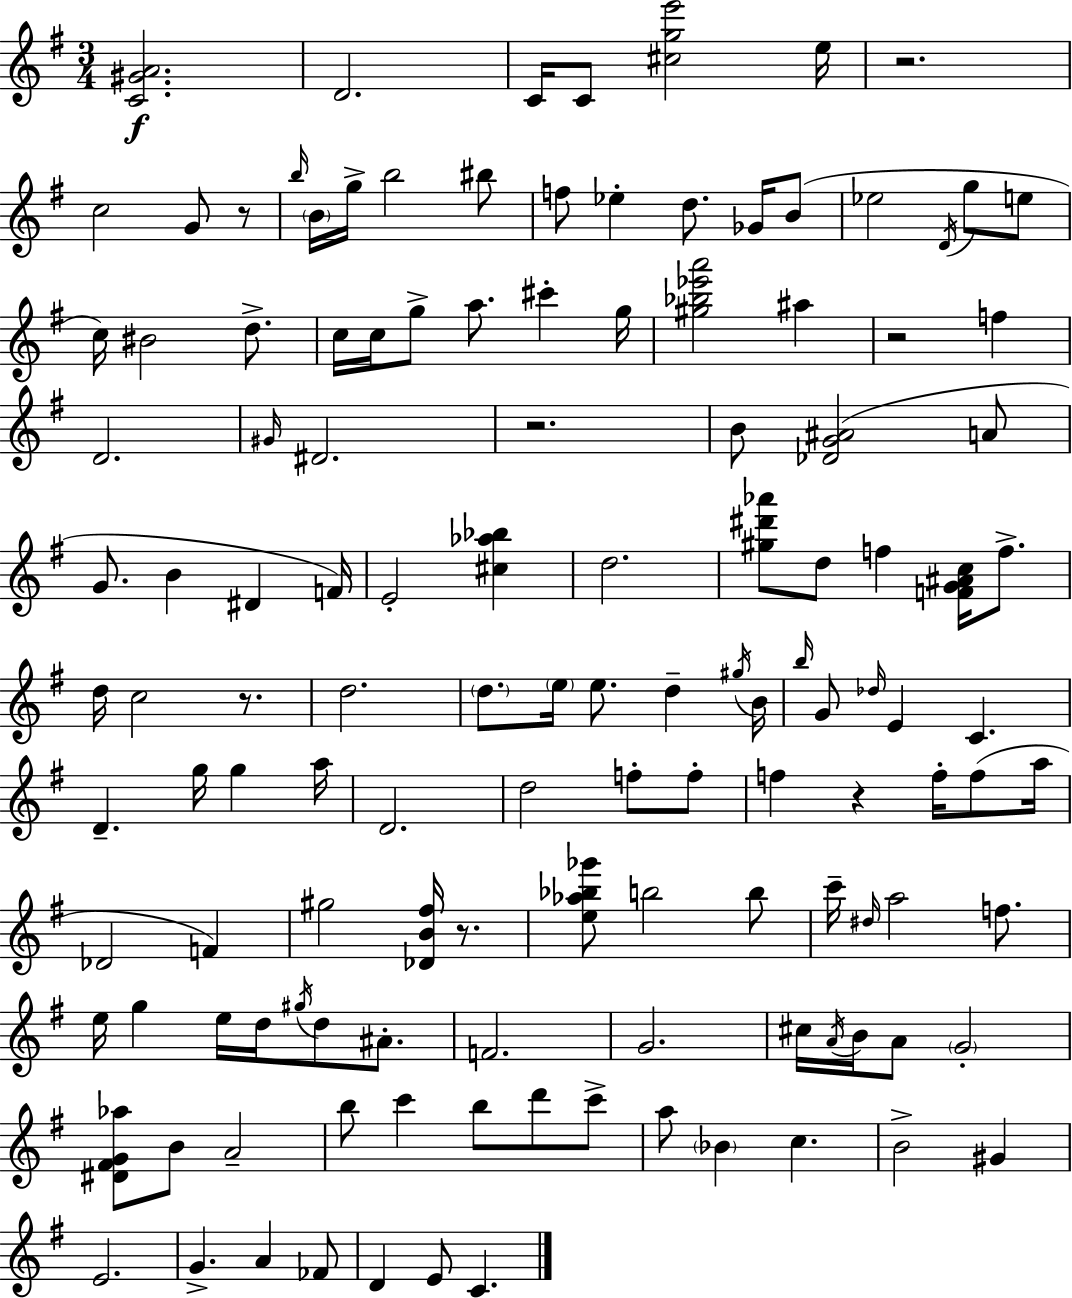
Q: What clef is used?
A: treble